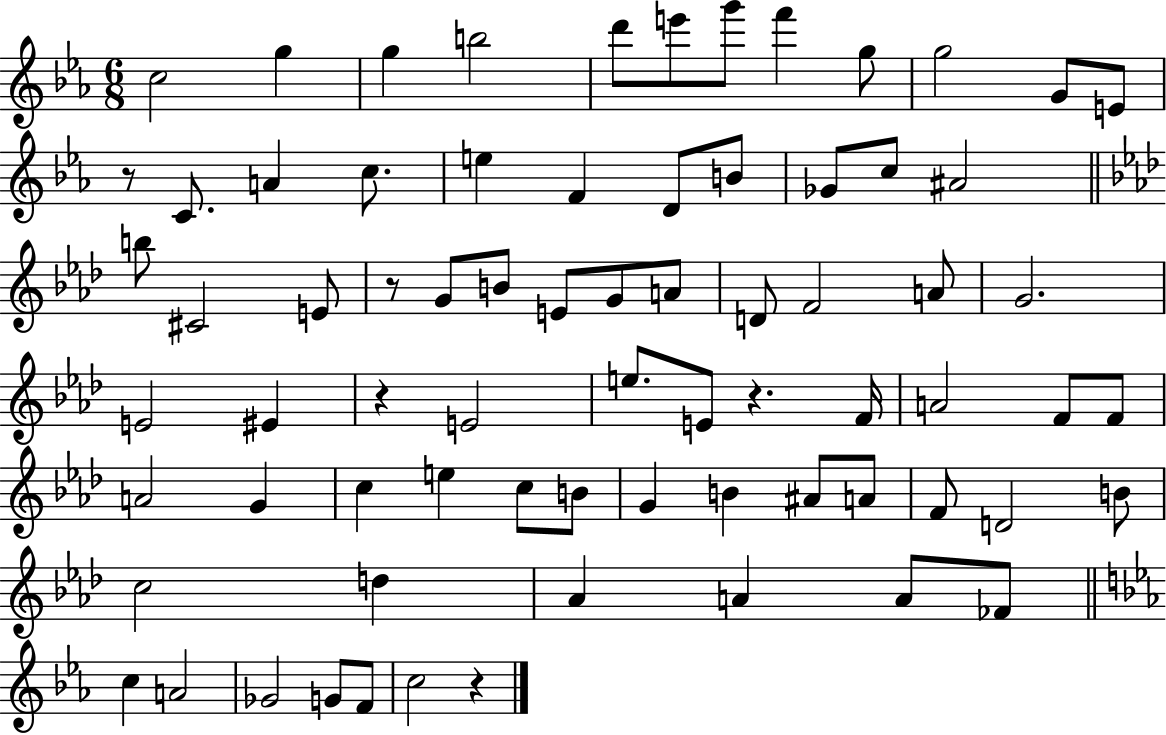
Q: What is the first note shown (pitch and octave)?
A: C5